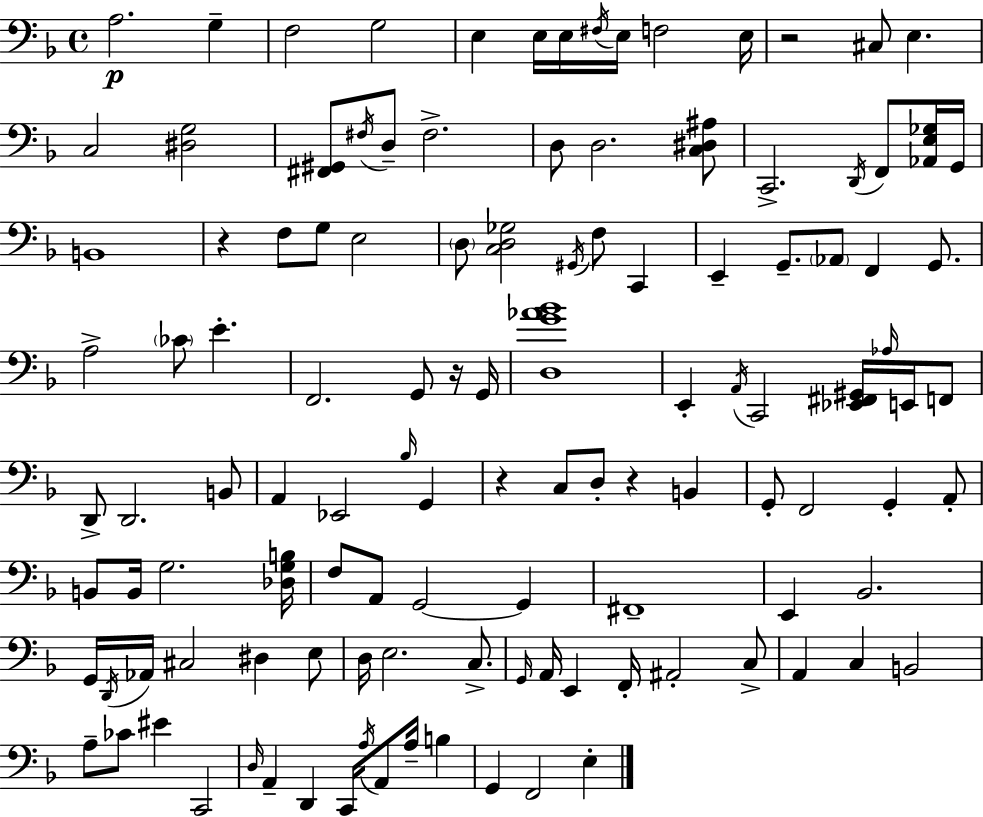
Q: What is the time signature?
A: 4/4